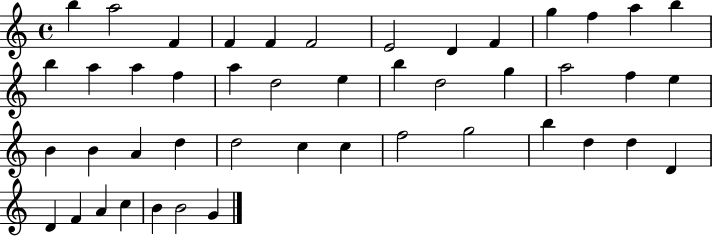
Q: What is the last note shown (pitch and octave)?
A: G4